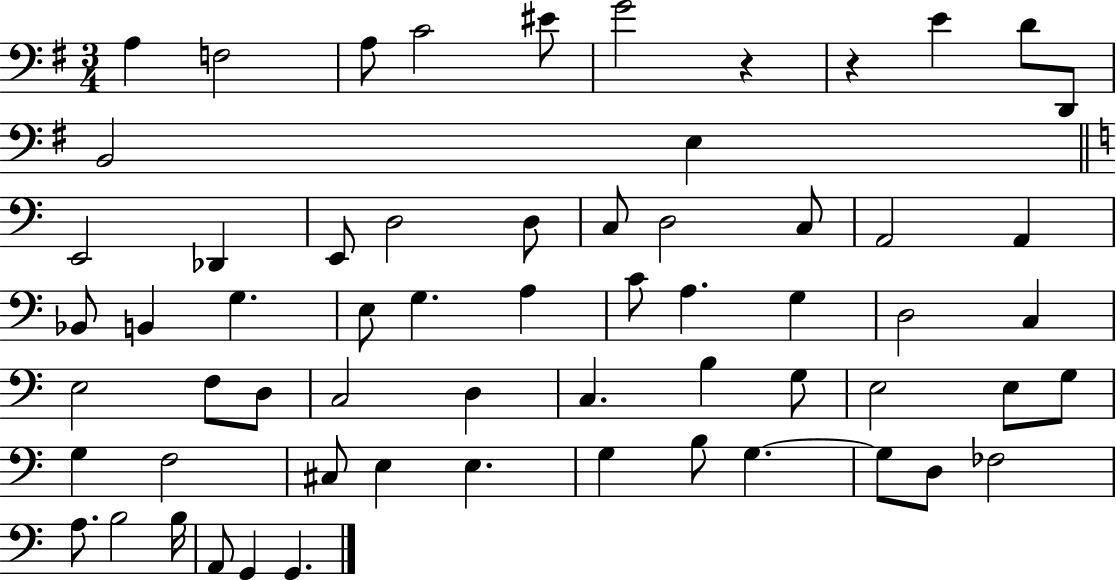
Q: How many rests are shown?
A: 2